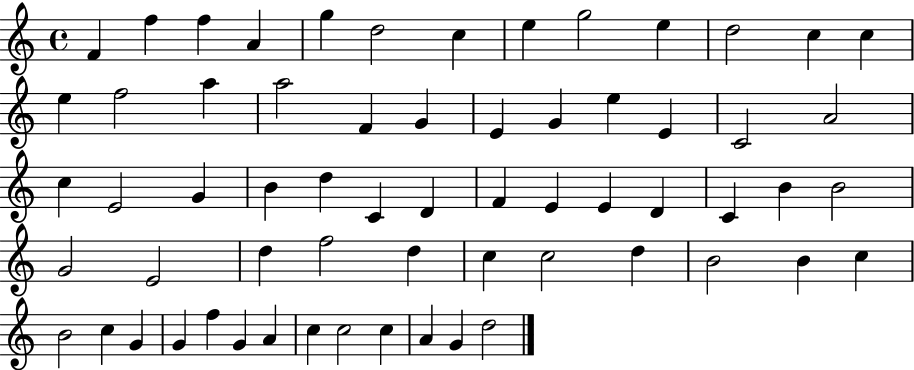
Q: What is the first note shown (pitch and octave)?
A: F4